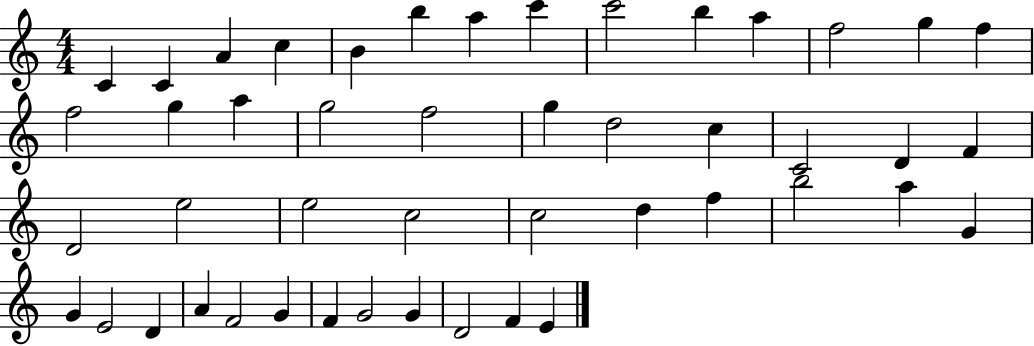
C4/q C4/q A4/q C5/q B4/q B5/q A5/q C6/q C6/h B5/q A5/q F5/h G5/q F5/q F5/h G5/q A5/q G5/h F5/h G5/q D5/h C5/q C4/h D4/q F4/q D4/h E5/h E5/h C5/h C5/h D5/q F5/q B5/h A5/q G4/q G4/q E4/h D4/q A4/q F4/h G4/q F4/q G4/h G4/q D4/h F4/q E4/q